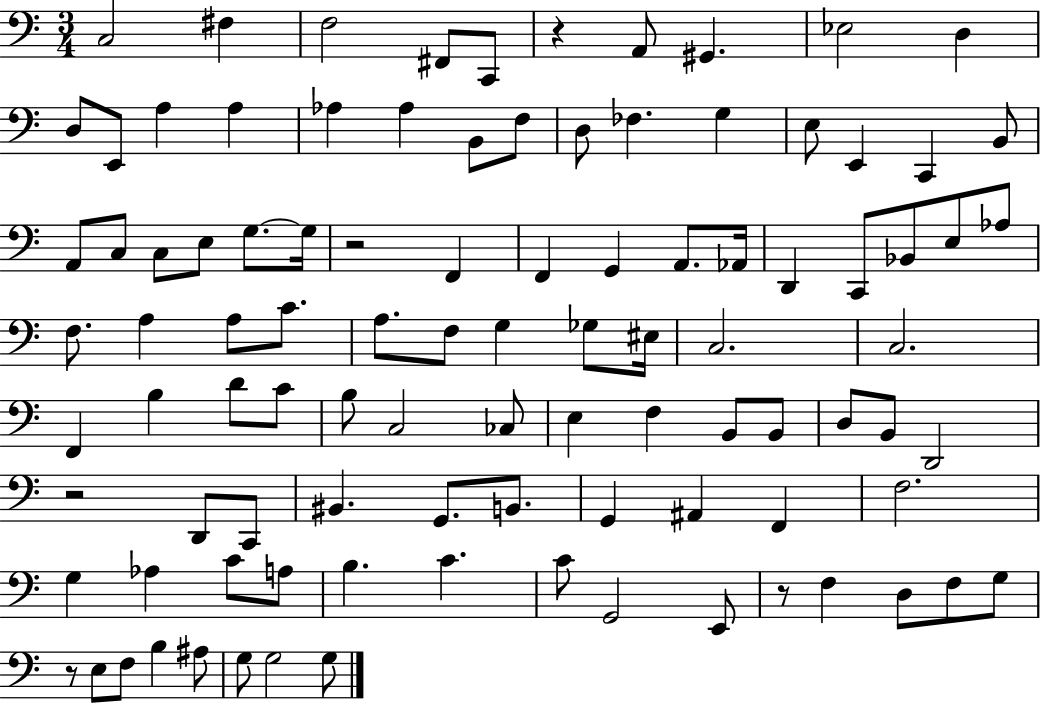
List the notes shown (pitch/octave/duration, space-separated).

C3/h F#3/q F3/h F#2/e C2/e R/q A2/e G#2/q. Eb3/h D3/q D3/e E2/e A3/q A3/q Ab3/q Ab3/q B2/e F3/e D3/e Fb3/q. G3/q E3/e E2/q C2/q B2/e A2/e C3/e C3/e E3/e G3/e. G3/s R/h F2/q F2/q G2/q A2/e. Ab2/s D2/q C2/e Bb2/e E3/e Ab3/e F3/e. A3/q A3/e C4/e. A3/e. F3/e G3/q Gb3/e E#3/s C3/h. C3/h. F2/q B3/q D4/e C4/e B3/e C3/h Cb3/e E3/q F3/q B2/e B2/e D3/e B2/e D2/h R/h D2/e C2/e B#2/q. G2/e. B2/e. G2/q A#2/q F2/q F3/h. G3/q Ab3/q C4/e A3/e B3/q. C4/q. C4/e G2/h E2/e R/e F3/q D3/e F3/e G3/e R/e E3/e F3/e B3/q A#3/e G3/e G3/h G3/e